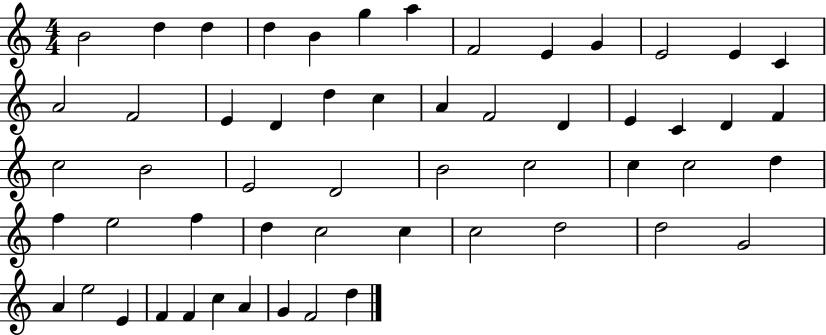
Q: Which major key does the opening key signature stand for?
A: C major